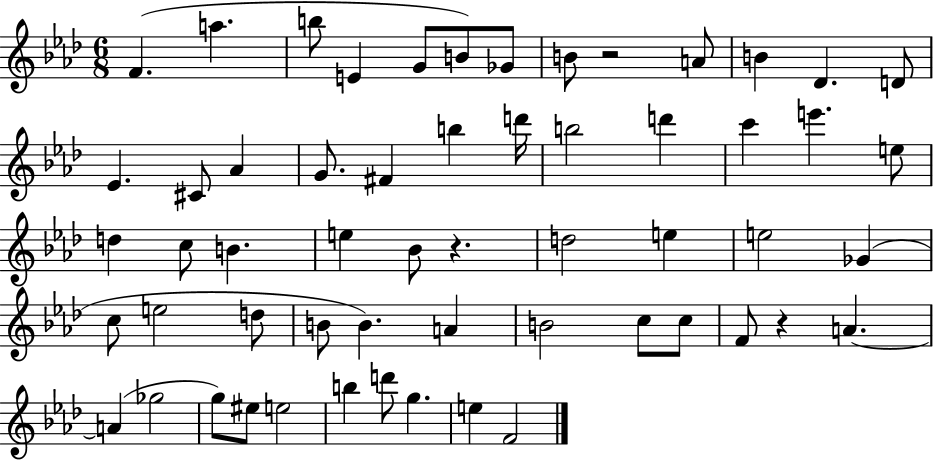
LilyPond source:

{
  \clef treble
  \numericTimeSignature
  \time 6/8
  \key aes \major
  f'4.( a''4. | b''8 e'4 g'8 b'8) ges'8 | b'8 r2 a'8 | b'4 des'4. d'8 | \break ees'4. cis'8 aes'4 | g'8. fis'4 b''4 d'''16 | b''2 d'''4 | c'''4 e'''4. e''8 | \break d''4 c''8 b'4. | e''4 bes'8 r4. | d''2 e''4 | e''2 ges'4( | \break c''8 e''2 d''8 | b'8 b'4.) a'4 | b'2 c''8 c''8 | f'8 r4 a'4.~ | \break a'4( ges''2 | g''8) eis''8 e''2 | b''4 d'''8 g''4. | e''4 f'2 | \break \bar "|."
}